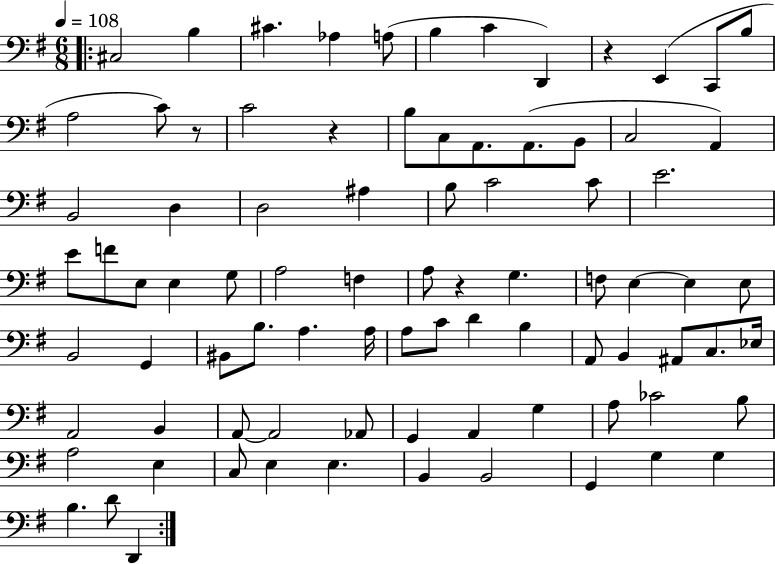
{
  \clef bass
  \numericTimeSignature
  \time 6/8
  \key g \major
  \tempo 4 = 108
  \repeat volta 2 { \bar ".|:" cis2 b4 | cis'4. aes4 a8( | b4 c'4 d,4) | r4 e,4( c,8 b8 | \break a2 c'8) r8 | c'2 r4 | b8 c8 a,8. a,8.( b,8 | c2 a,4) | \break b,2 d4 | d2 ais4 | b8 c'2 c'8 | e'2. | \break e'8 f'8 e8 e4 g8 | a2 f4 | a8 r4 g4. | f8 e4~ e4 e8 | \break b,2 g,4 | bis,8 b8. a4. a16 | a8 c'8 d'4 b4 | a,8 b,4 ais,8 c8. ees16 | \break a,2 b,4 | a,8~ a,2 aes,8 | g,4 a,4 g4 | a8 ces'2 b8 | \break a2 e4 | c8 e4 e4. | b,4 b,2 | g,4 g4 g4 | \break b4. d'8 d,4 | }
}